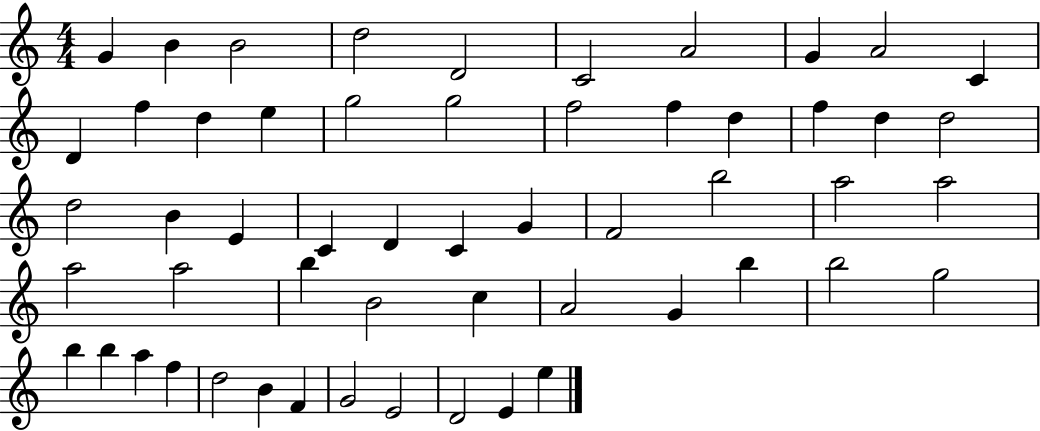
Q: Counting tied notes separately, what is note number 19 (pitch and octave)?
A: D5